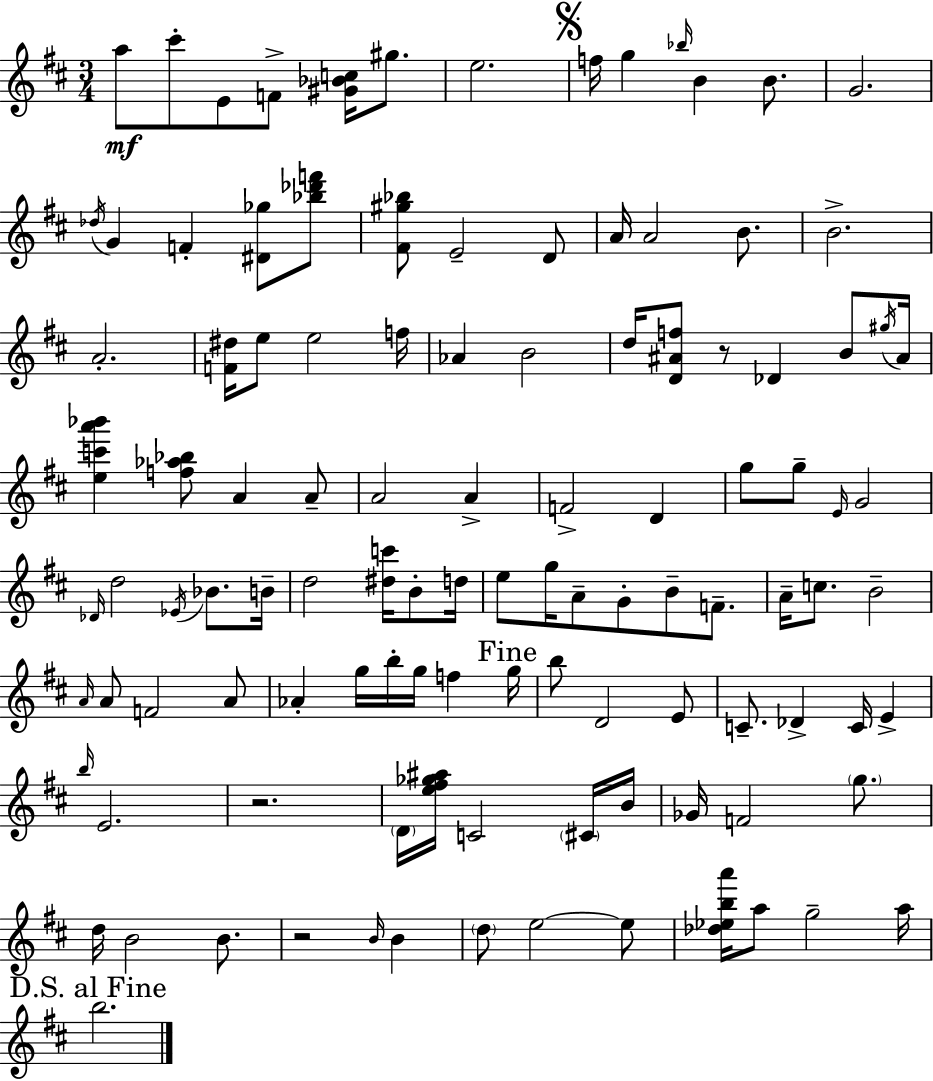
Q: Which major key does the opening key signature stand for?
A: D major